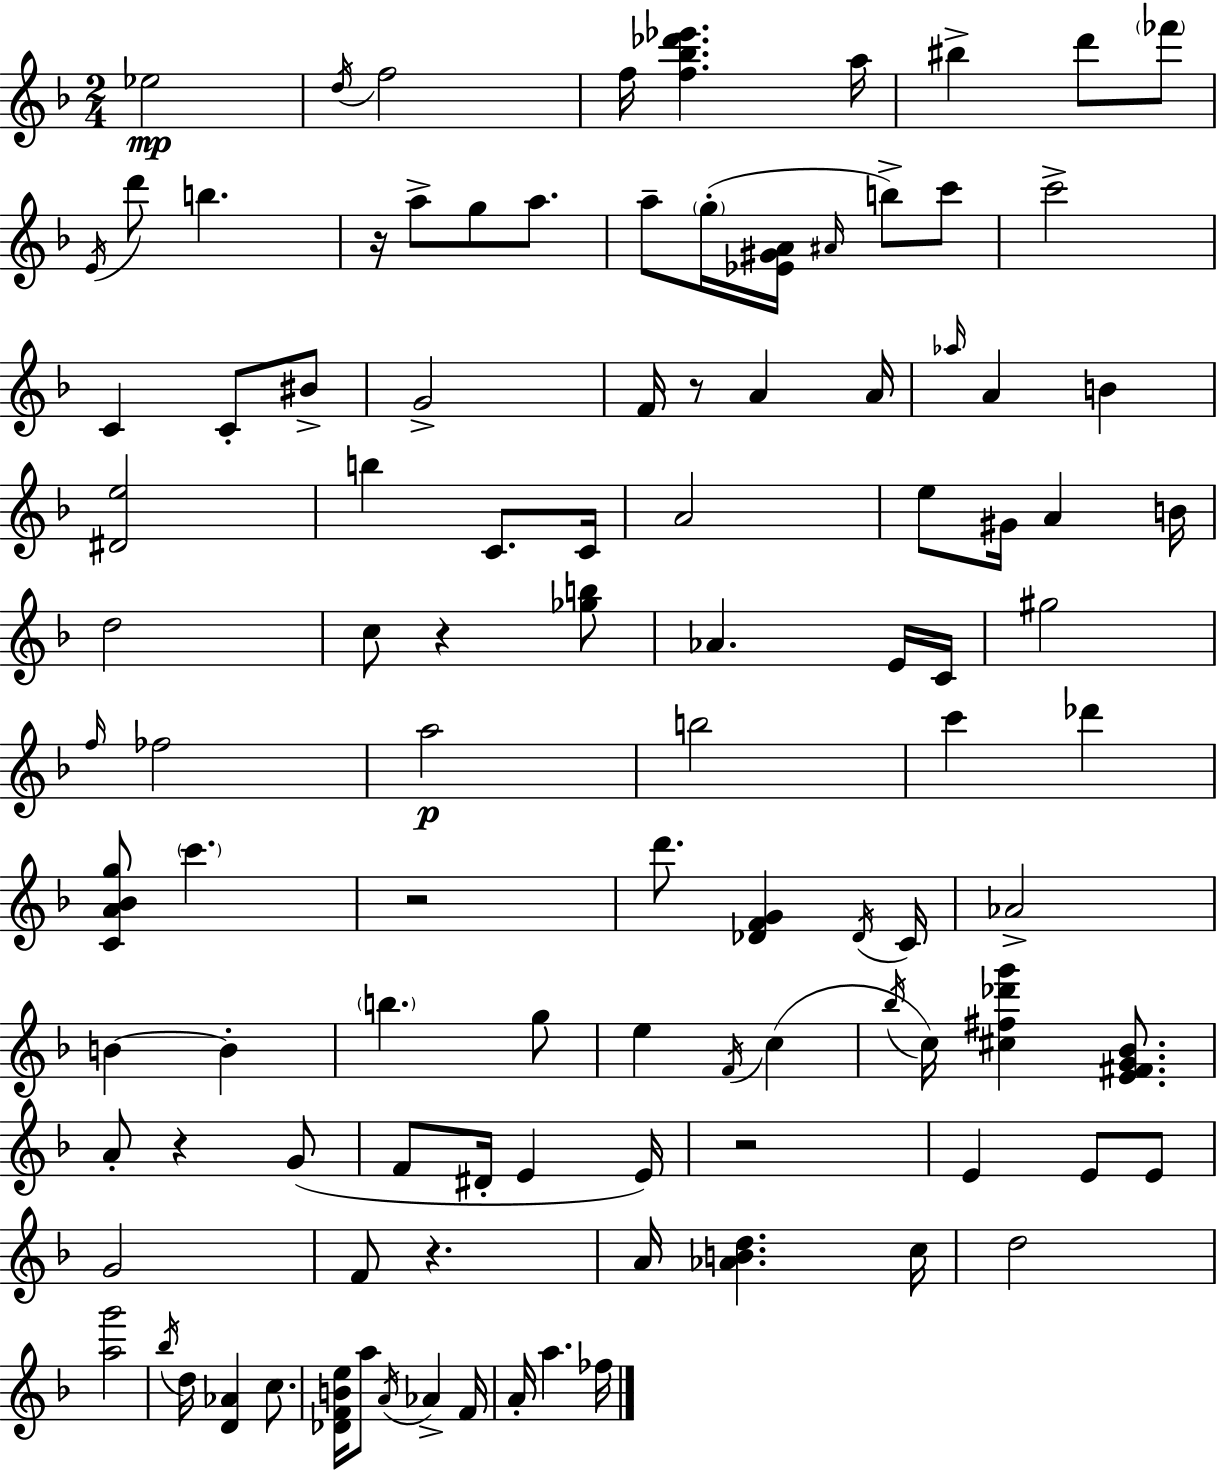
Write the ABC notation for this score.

X:1
T:
M:2/4
L:1/8
K:Dm
!mp!_e4 | {/d/2} f4 | f/2 [fb_d'_e']3 a/2 | !accent!^b2 d' _f' |
{/E/2} d' =b3 | z/2 !accent!a g a3/2 | !tenuto!a (.g/2 [_E^GA]/2 {^A/2} !accent!=b) c' | !accent!c'4 |
C2 .C !accent!^B | !accent!G4 | F/2 z A2 A/2 | {_a/2} =A2 =B2 |
[^De]4 | =b2 C3/2 C/2 | A4 | e ^G/2 A2 =B/2 |
d4 | c z2 [_g=b] | _A3 E/2 C/2 | ^g4 |
{f/2} _f4 | !p!a4 | =b4 | c'2 _d'2 |
[CABg] c'3 | z4 | d'3/2 [_DFG]2 {/_D/2} C/2 | !accent!_A4 |
=B2- .=B2 | =b3 g | e2 {/F/2} (c2 | {/b/2} c/2) [^c^f_d'g']2 [E^FGB]3/2 |
.A z2 (G | F .^D/2 E2 E/2) | z4 | E2 E E |
G4 | F z3 | A/2 [_A=Bd]3 c/2 | d4 |
[ag']4 | {/b/2} d/2 [D_A]2 c3/2 | [_DF=Be]/2 a {/A/2} !accent!_A2 F/2 | .A/2 a3 _f/2 |]